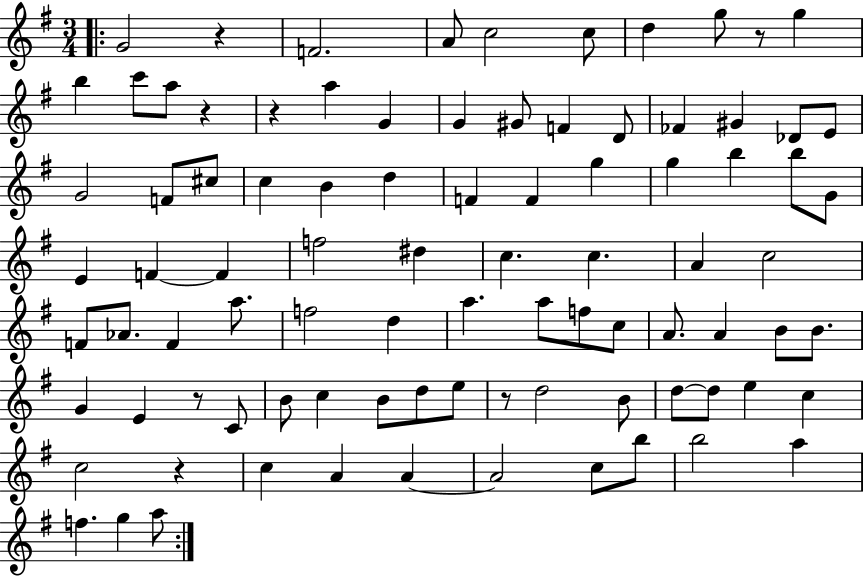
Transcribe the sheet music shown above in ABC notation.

X:1
T:
M:3/4
L:1/8
K:G
|: G4 z2 | =F6 | A c4 c | d2 g z g2 |
b2 c' a z2 | z2 a2 G2 | G2 ^G =F2 D | _F2 ^G2 _D E |
G4 =F ^c | c2 B2 d2 | =F2 =F2 g2 | g2 b2 b G |
E2 =F2- =F2 | =f4 ^d2 | c3 c3 | A2 c4 |
=F _A3/2 =F2 =a3/2 | =f4 d2 | a3 a =f c | A3/2 A2 B B3/2 |
G2 E2 z C | B c2 B d e | z d4 B | d- d e2 c2 |
c4 z2 | c2 A2 A2- | A4 c b | b4 a2 |
=f3 g2 a :|